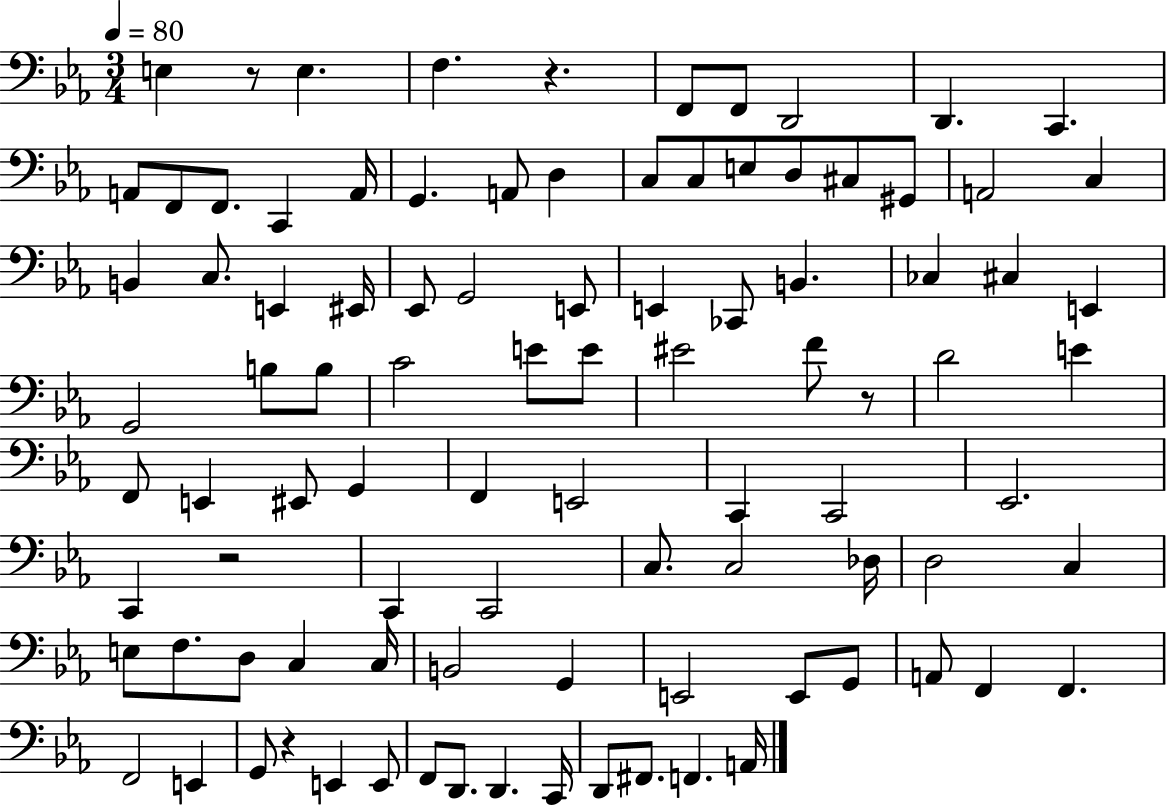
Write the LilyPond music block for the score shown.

{
  \clef bass
  \numericTimeSignature
  \time 3/4
  \key ees \major
  \tempo 4 = 80
  e4 r8 e4. | f4. r4. | f,8 f,8 d,2 | d,4. c,4. | \break a,8 f,8 f,8. c,4 a,16 | g,4. a,8 d4 | c8 c8 e8 d8 cis8 gis,8 | a,2 c4 | \break b,4 c8. e,4 eis,16 | ees,8 g,2 e,8 | e,4 ces,8 b,4. | ces4 cis4 e,4 | \break g,2 b8 b8 | c'2 e'8 e'8 | eis'2 f'8 r8 | d'2 e'4 | \break f,8 e,4 eis,8 g,4 | f,4 e,2 | c,4 c,2 | ees,2. | \break c,4 r2 | c,4 c,2 | c8. c2 des16 | d2 c4 | \break e8 f8. d8 c4 c16 | b,2 g,4 | e,2 e,8 g,8 | a,8 f,4 f,4. | \break f,2 e,4 | g,8 r4 e,4 e,8 | f,8 d,8. d,4. c,16 | d,8 fis,8. f,4. a,16 | \break \bar "|."
}